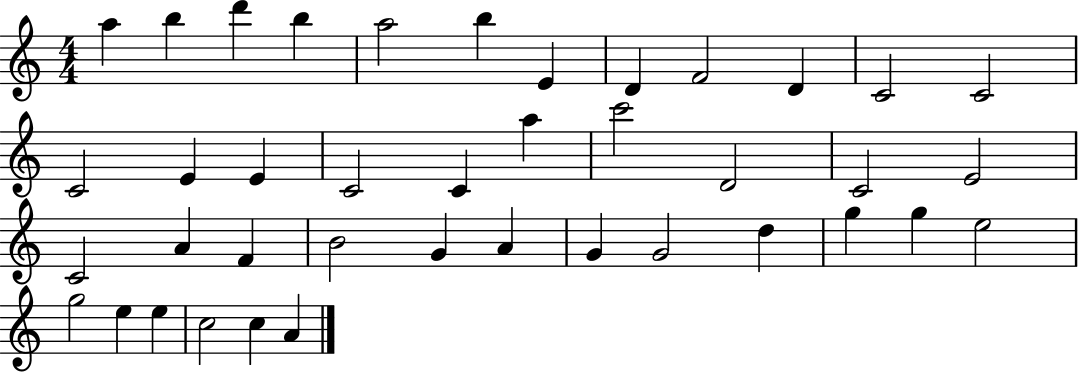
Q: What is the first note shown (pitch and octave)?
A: A5